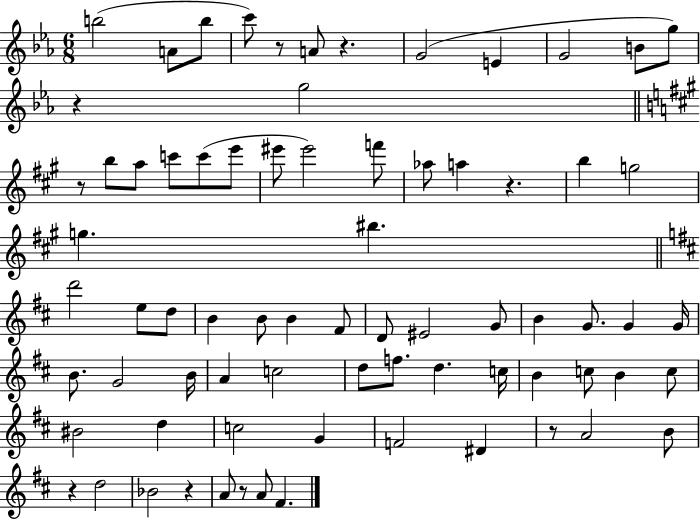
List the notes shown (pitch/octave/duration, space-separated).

B5/h A4/e B5/e C6/e R/e A4/e R/q. G4/h E4/q G4/h B4/e G5/e R/q G5/h R/e B5/e A5/e C6/e C6/e E6/e E#6/e E#6/h F6/e Ab5/e A5/q R/q. B5/q G5/h G5/q. B#5/q. D6/h E5/e D5/e B4/q B4/e B4/q F#4/e D4/e E#4/h G4/e B4/q G4/e. G4/q G4/s B4/e. G4/h B4/s A4/q C5/h D5/e F5/e. D5/q. C5/s B4/q C5/e B4/q C5/e B#4/h D5/q C5/h G4/q F4/h D#4/q R/e A4/h B4/e R/q D5/h Bb4/h R/q A4/e R/e A4/e F#4/q.